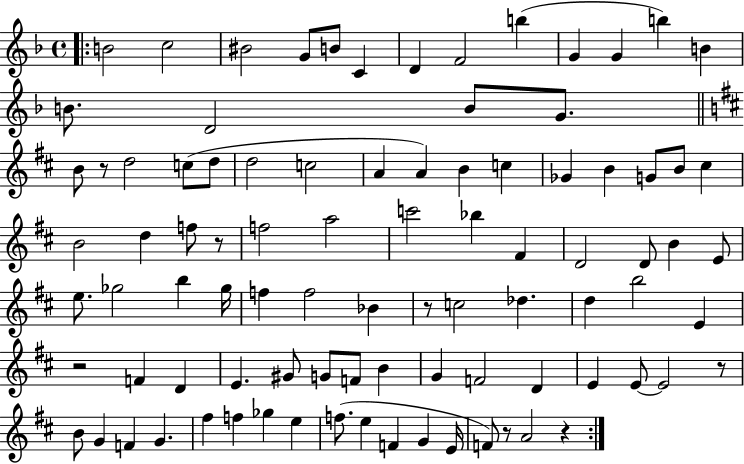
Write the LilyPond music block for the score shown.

{
  \clef treble
  \time 4/4
  \defaultTimeSignature
  \key f \major
  \repeat volta 2 { \bar ".|:" b'2 c''2 | bis'2 g'8 b'8 c'4 | d'4 f'2 b''4( | g'4 g'4 b''4) b'4 | \break b'8. d'2 b'8 g'8. | \bar "||" \break \key d \major b'8 r8 d''2 c''8( d''8 | d''2 c''2 | a'4 a'4) b'4 c''4 | ges'4 b'4 g'8 b'8 cis''4 | \break b'2 d''4 f''8 r8 | f''2 a''2 | c'''2 bes''4 fis'4 | d'2 d'8 b'4 e'8 | \break e''8. ges''2 b''4 ges''16 | f''4 f''2 bes'4 | r8 c''2 des''4. | d''4 b''2 e'4 | \break r2 f'4 d'4 | e'4. gis'8 g'8 f'8 b'4 | g'4 f'2 d'4 | e'4 e'8~ e'2 r8 | \break b'8 g'4 f'4 g'4. | fis''4 f''4 ges''4 e''4 | f''8.( e''4 f'4 g'4 e'16 | f'8) r8 a'2 r4 | \break }
}